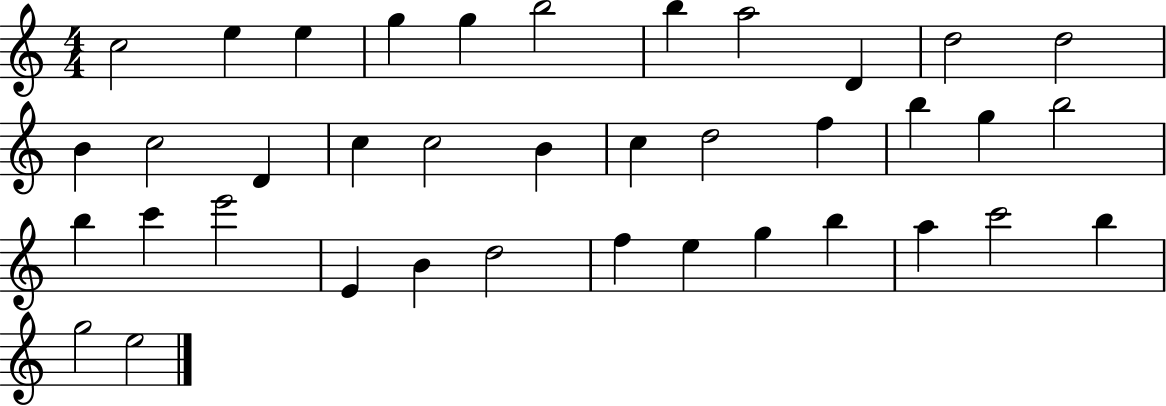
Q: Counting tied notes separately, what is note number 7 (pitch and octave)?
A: B5